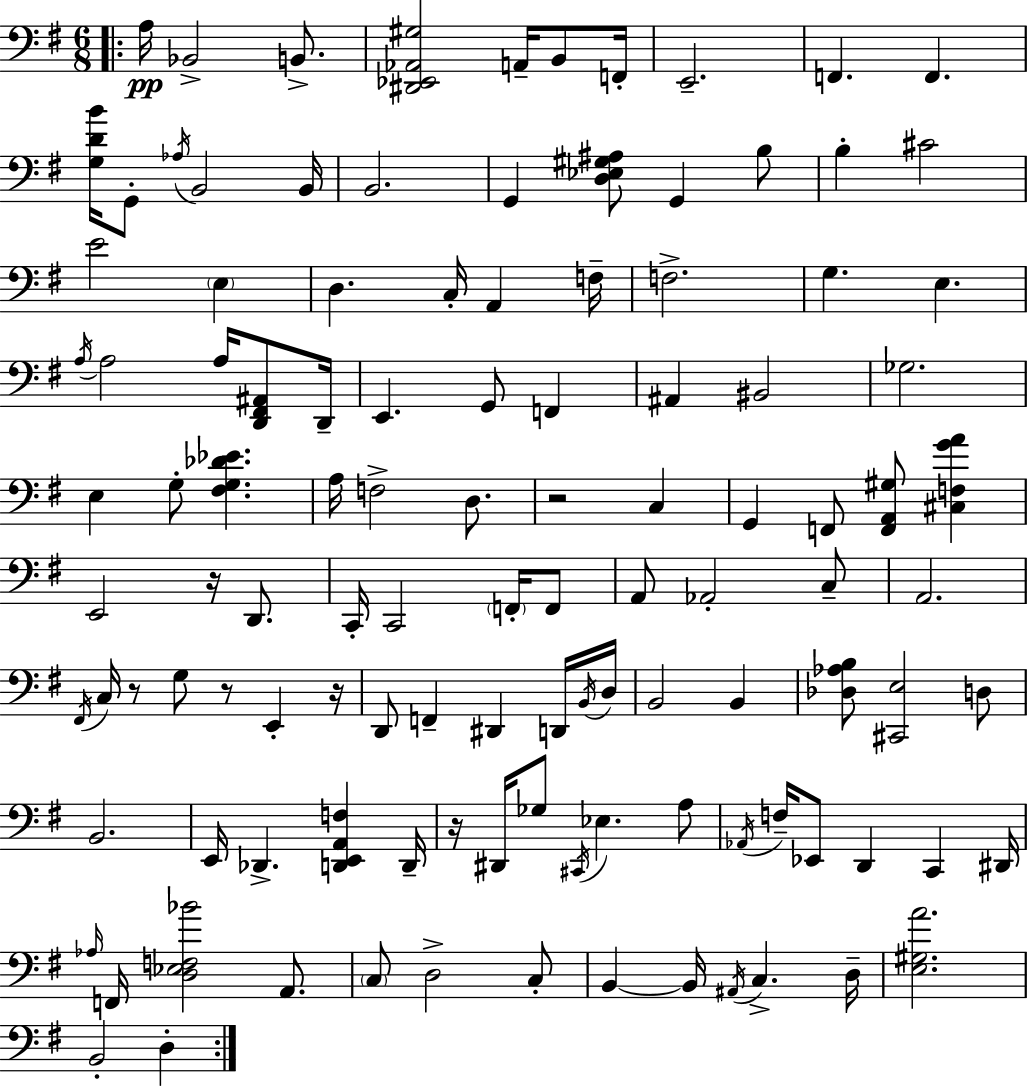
A3/s Bb2/h B2/e. [D#2,Eb2,Ab2,G#3]/h A2/s B2/e F2/s E2/h. F2/q. F2/q. [G3,D4,B4]/s G2/e {Ab3/s} B2/h B2/s B2/h. G2/q [D3,Eb3,G#3,A#3]/e G2/q B3/e B3/q C#4/h E4/h E3/q D3/q. C3/s A2/q F3/s F3/h. G3/q. E3/q. {A3/s} A3/h A3/s [D2,F#2,A#2]/e D2/s E2/q. G2/e F2/q A#2/q B#2/h Gb3/h. E3/q G3/e [F#3,G3,Db4,Eb4]/q. A3/s F3/h D3/e. R/h C3/q G2/q F2/e [F2,A2,G#3]/e [C#3,F3,G4,A4]/q E2/h R/s D2/e. C2/s C2/h F2/s F2/e A2/e Ab2/h C3/e A2/h. {F#2/s} C3/s R/e G3/e R/e E2/q R/s D2/e F2/q D#2/q D2/s {B2/s} D3/s B2/h B2/q [Db3,Ab3,B3]/e [C#2,E3]/h D3/e B2/h. E2/s Db2/q. [D2,E2,A2,F3]/q D2/s R/s D#2/s Gb3/e {C#2/s} Eb3/q. A3/e {Ab2/s} F3/s Eb2/e D2/q C2/q D#2/s {Ab3/s} F2/s [D3,Eb3,F3,Bb4]/h A2/e. C3/e D3/h C3/e B2/q B2/s {A#2/s} C3/q. D3/s [E3,G#3,A4]/h. B2/h D3/q